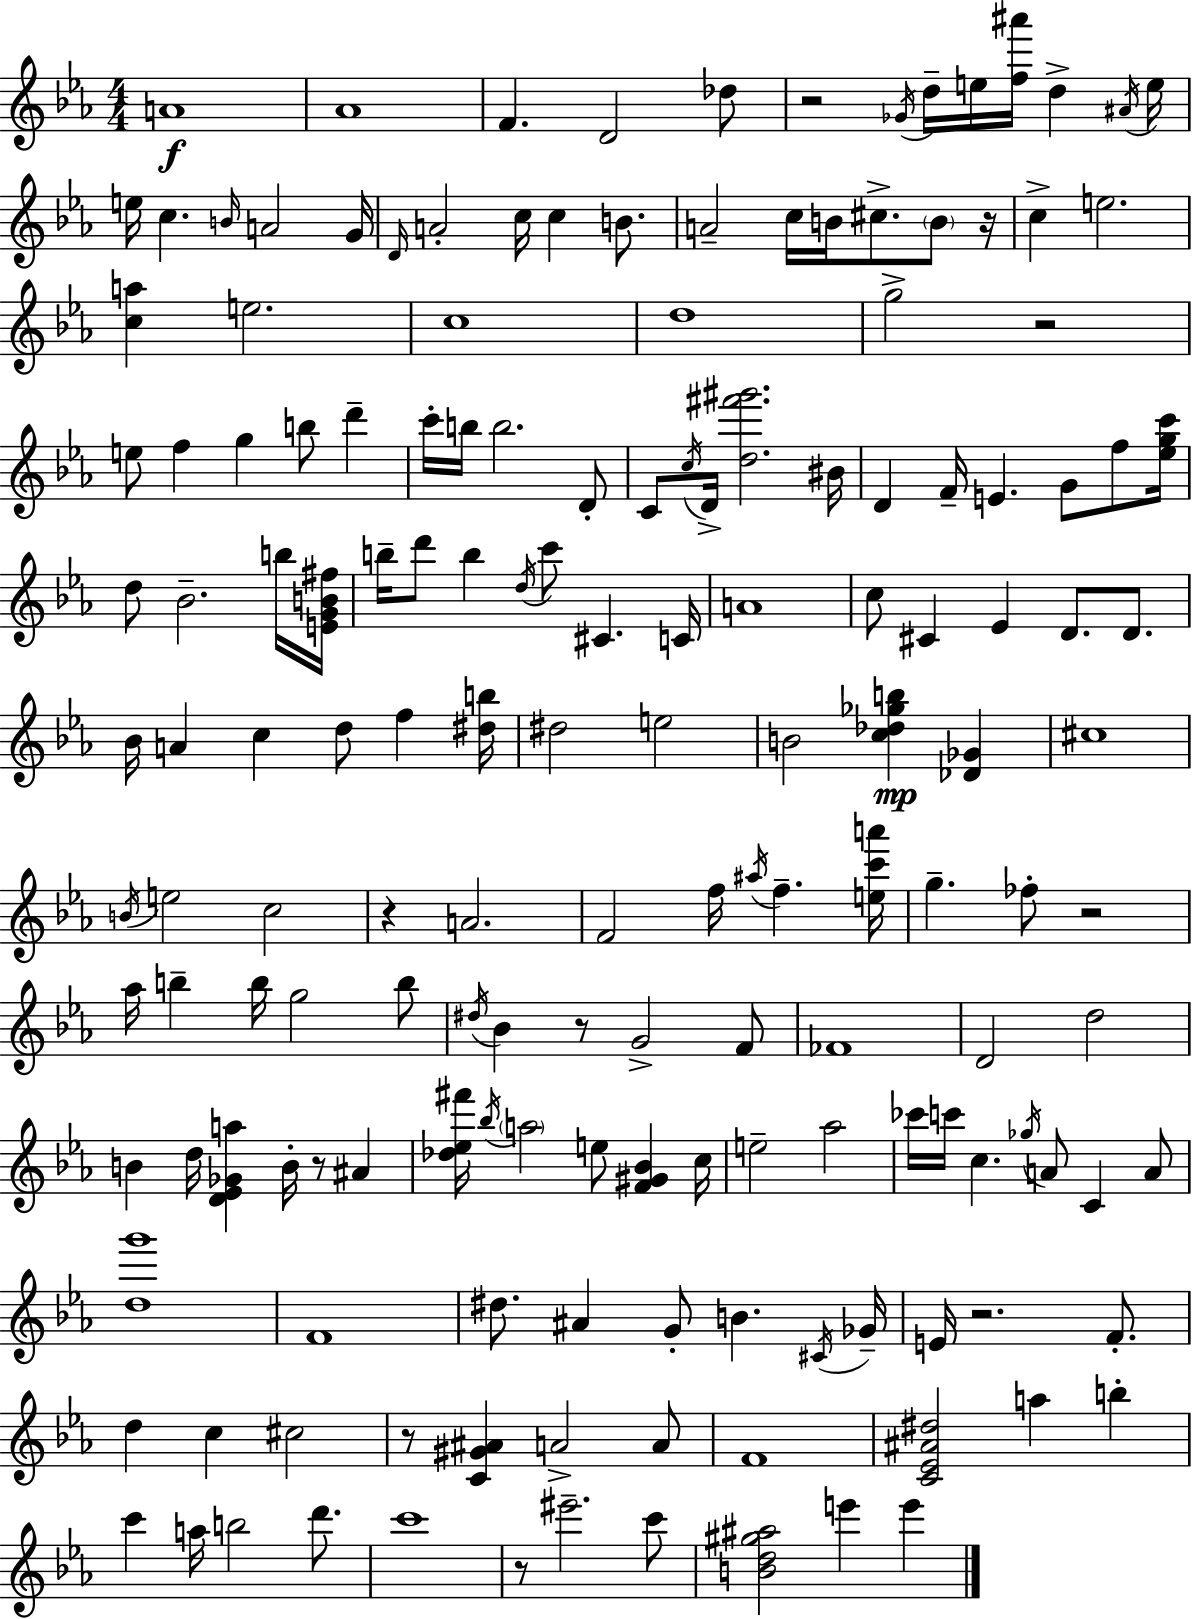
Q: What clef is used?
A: treble